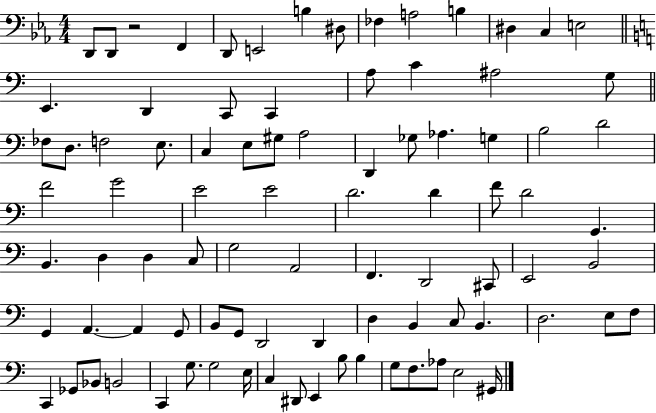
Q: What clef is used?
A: bass